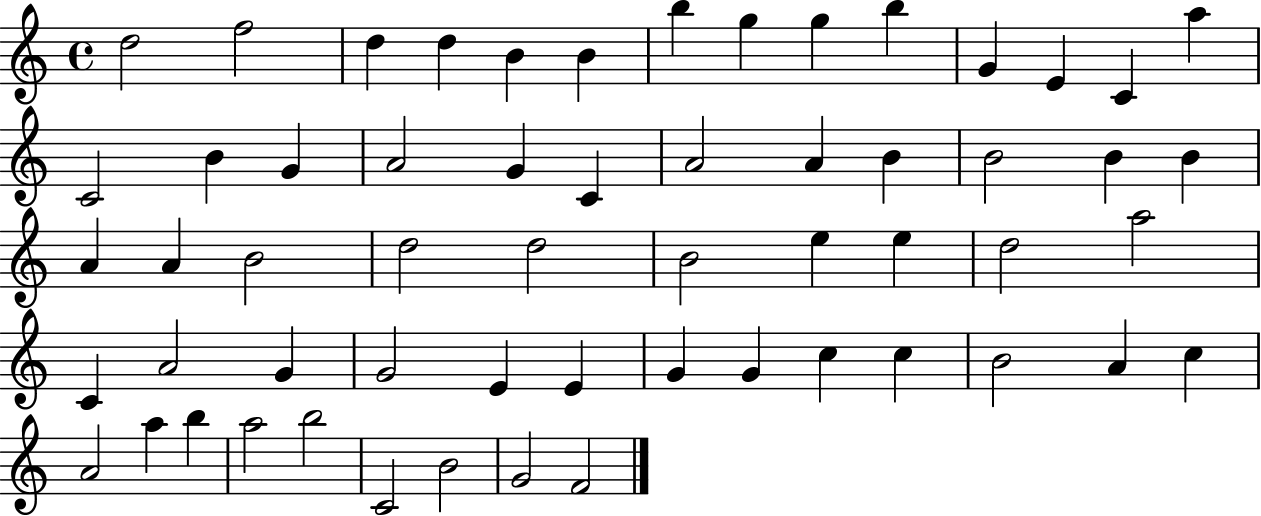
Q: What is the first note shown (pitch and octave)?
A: D5